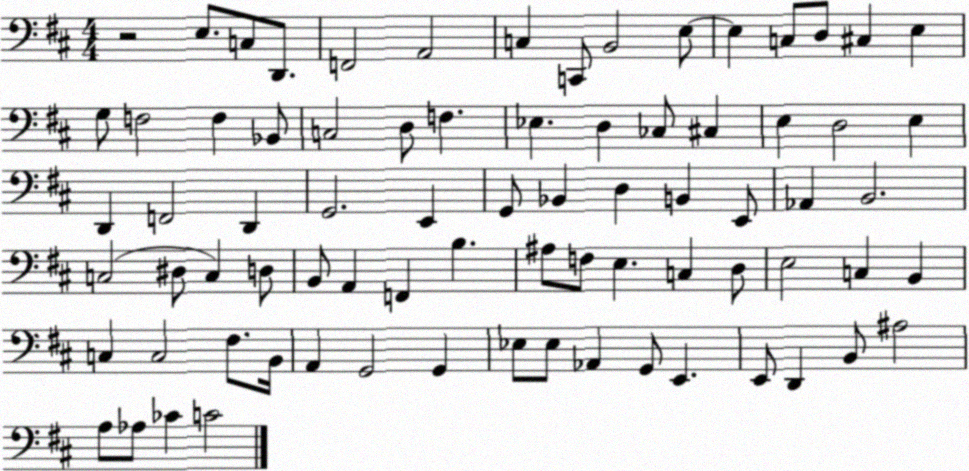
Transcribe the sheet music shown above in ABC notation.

X:1
T:
M:4/4
L:1/8
K:D clef=bass
z4 E,3/2 =C, D,,3/2 | =F,,4 A,,4 | =C,2 =C,, B,,4 E,- | E,2 =C, D, ^C,2 E,2 |
G, =F,4 =F,2 _B,, | =C,4 D, =F,3 | _E,3 D,2 _C, ^C,2 | E,2 D,4 E,2 |
D,,2 =F,,4 D,,2 | G,,6 E,,2 | G,, _B,,2 D,2 =B,,2 E,, | _A,,2 B,,6 |
(=C,4 ^D, =C,2) =D, | B,, A,,2 =F,,2 B,3 | ^A, =F, E,3 =C,2 D, | E,4 =C,2 B,,2 |
=C,2 =C,4 F,3/2 B,,/2 | A,,2 G,,4 G,,2 | _E, _E, _A,,2 G,, =E,,3 | E,, D,,2 B,, ^A,4 |
A, _A, _C2 =C4 |]